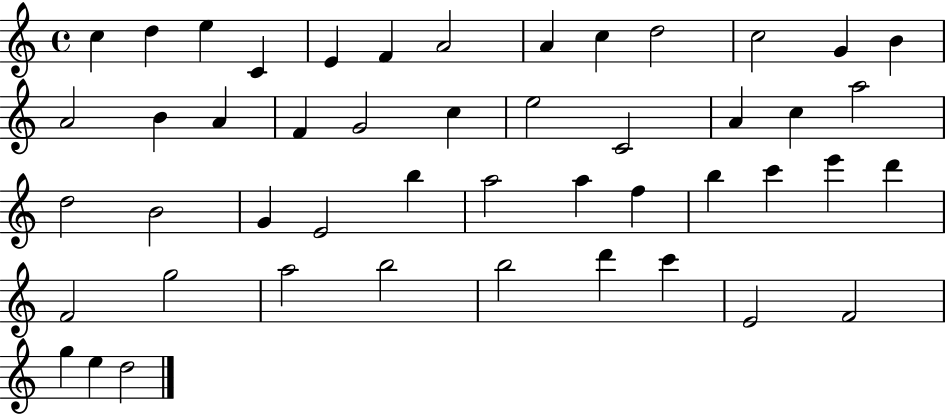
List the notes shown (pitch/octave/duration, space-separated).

C5/q D5/q E5/q C4/q E4/q F4/q A4/h A4/q C5/q D5/h C5/h G4/q B4/q A4/h B4/q A4/q F4/q G4/h C5/q E5/h C4/h A4/q C5/q A5/h D5/h B4/h G4/q E4/h B5/q A5/h A5/q F5/q B5/q C6/q E6/q D6/q F4/h G5/h A5/h B5/h B5/h D6/q C6/q E4/h F4/h G5/q E5/q D5/h